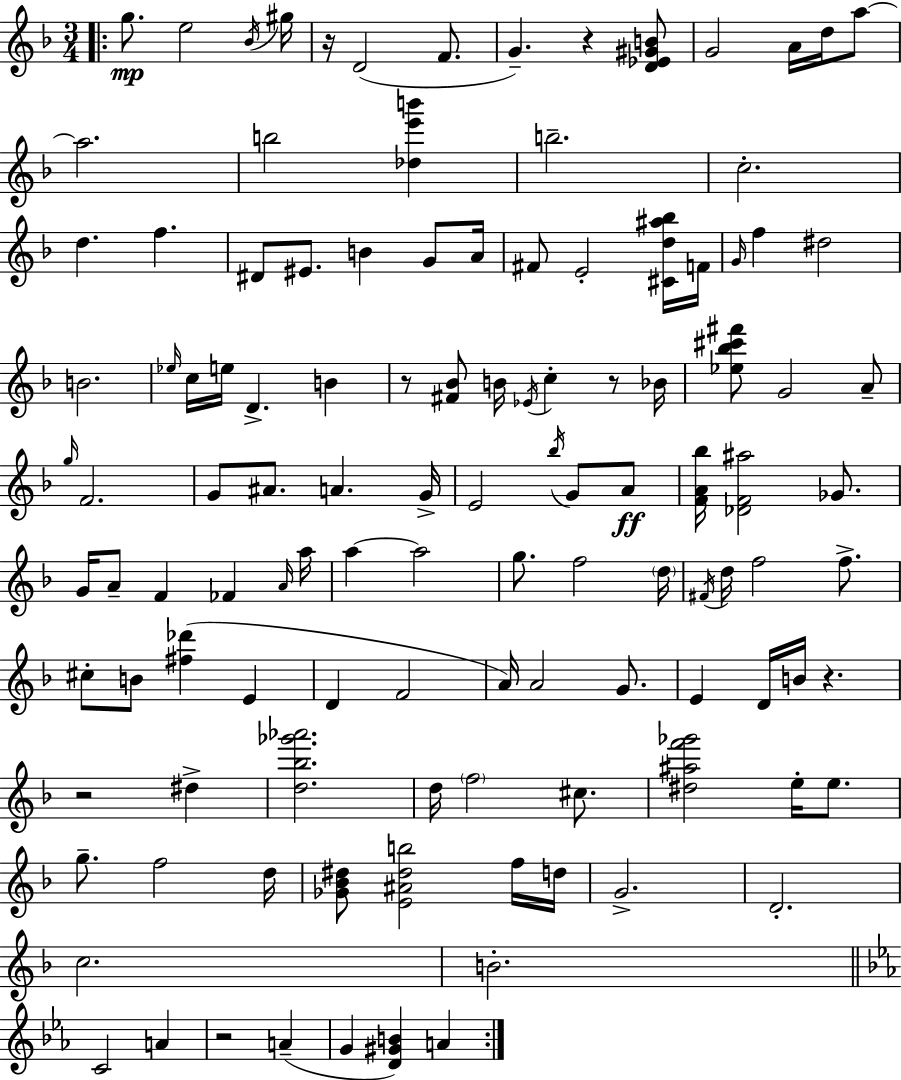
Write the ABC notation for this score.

X:1
T:
M:3/4
L:1/8
K:Dm
|: !mp!g3/2 e4 {/B/2} ^g/2 | z/2 (D4 F3/2 | !tenuto!G3) z2 [D_E^G=B] | G4 A/2 d/2 a- |
a6 | =b4 [_de'=b']2 | !tenuto!=b6 | .c6 |
d3 f3 | ^D ^E3/2 =B2 G A/2 | ^F .E4 [^Cd^ab]/2 =F/2 | {G/2} f2 ^d4 |
=B6 | {_e/2} c/2 =e/2 !accent!D3 =B2 | z [^FB] =B/2 {/_E/2} .c2 z _B/2 | [_eb^c'^f'] G4 !tenuto!A |
{g/2} F6 | G ^A3/2 =A3 !accent!G/2 | E4 {/b/2} G !ff!A | [FAb]/2 [_DF^a]4 _G3/2 |
G/2 !tenuto!A F2 _F2 {A/2} a/2 | a2- a4 | g3/2 f4 d/2 | {/^F/2} d/2 =f4 !accent!=f3/2 |
.^c =B ([^f_d']2 E2 | D2 F4 | A/2) A4 G3/2 | E2 D/2 =B/2 z3 |
z4 !accent!^d2 | [db_g'_a']6 | d/2 f4 ^c3/2 | [^d^af'_g']4 .e/2 e3/2 |
!tenuto!g3/2 f4 d/2 | [_GB^d] [E^A^d=b]4 f/2 =d/2 | !accent!G6 | .D6 |
c6 | .=B6 ||
K:Eb
C4 =A2 | z4 (!tenuto!=A2 | G2 [D^G=B]2) =A2 :|